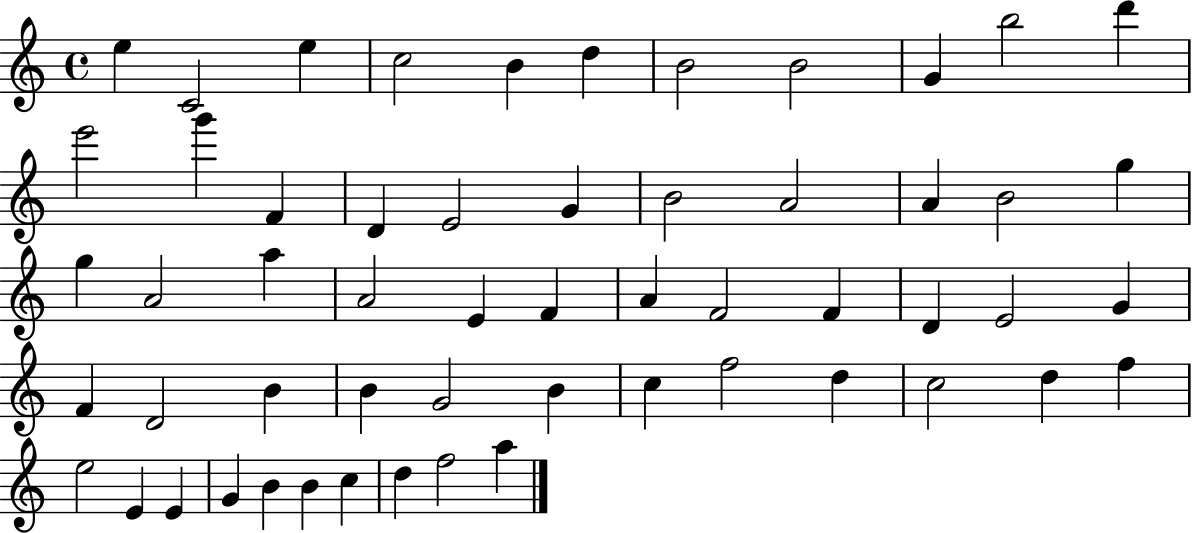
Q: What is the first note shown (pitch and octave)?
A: E5